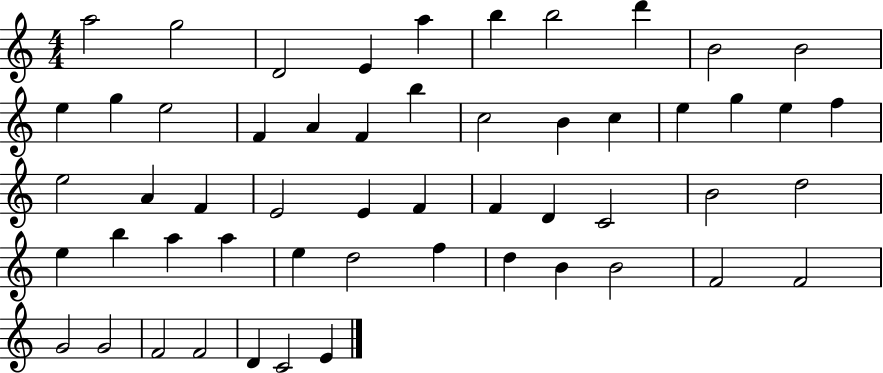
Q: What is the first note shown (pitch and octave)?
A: A5